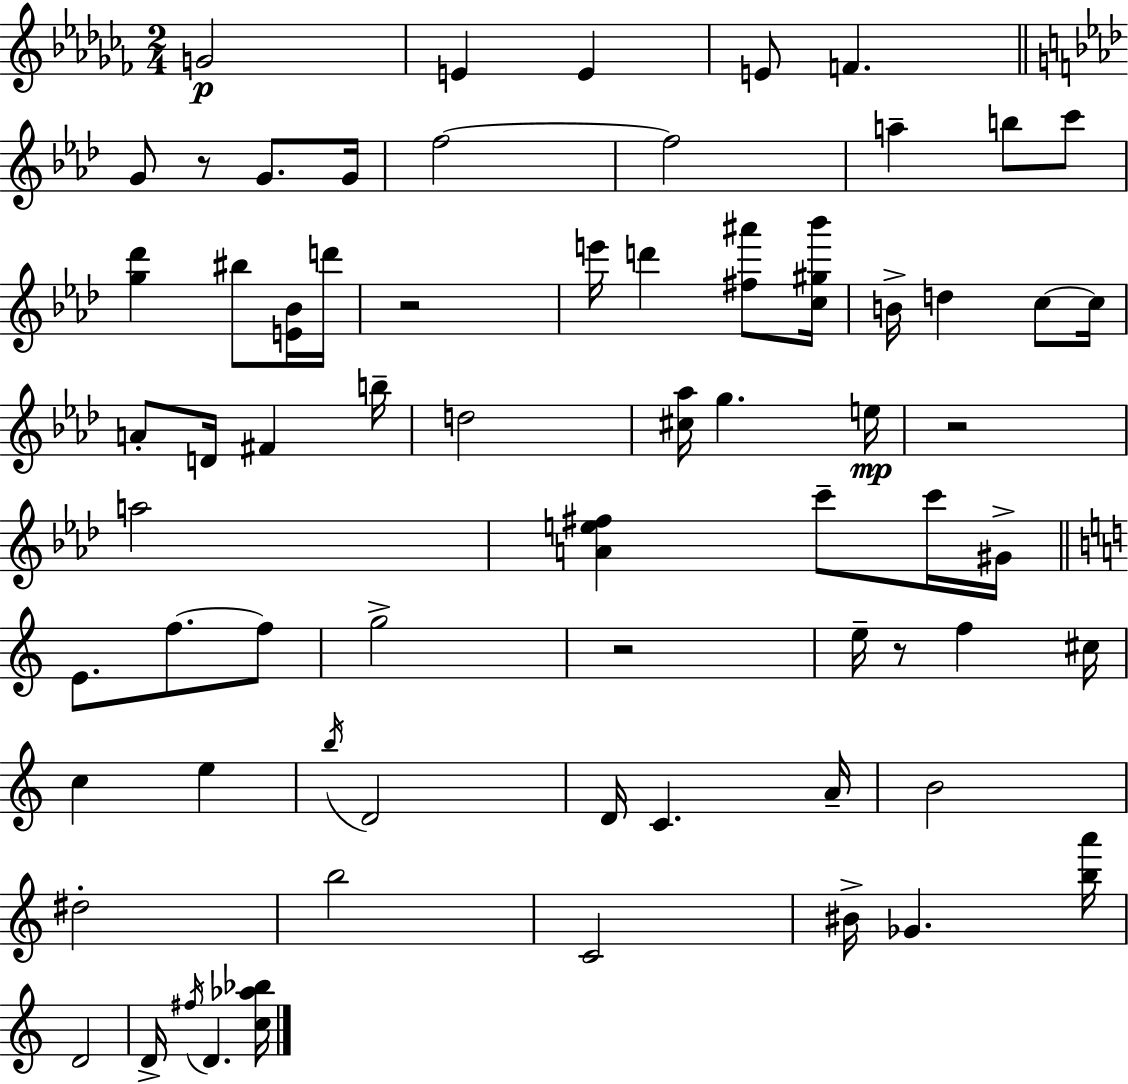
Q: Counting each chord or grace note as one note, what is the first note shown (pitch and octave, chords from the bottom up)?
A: G4